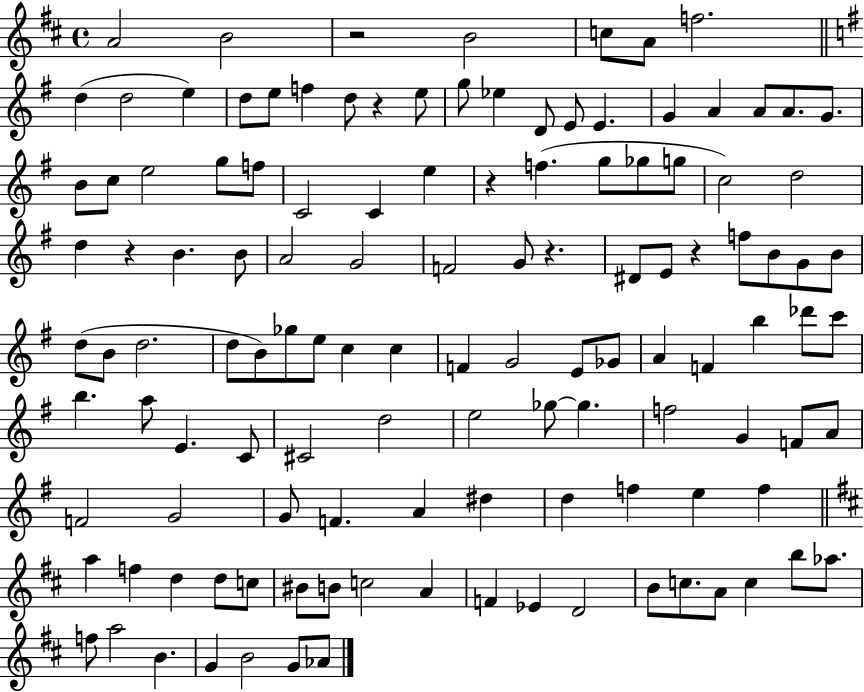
X:1
T:
M:C
L:1/8
K:D
A4 B4 | z4 B4 | =c A =f6 ||
K:G
(d2 d4 e2) | d e =f2 d z2 e | g _e2 D =E =E3 | G2 A2 A A3/2 G3/2 |
B c e4 g =f | C4 C2 e2 | z2 (=f3 g _g =g | c4) d4 |
d2 z2 B3 B | A4 G4 | =F4 G z3 | ^D E z2 =f B G B |
(d B d6 | d B) _g e c2 c2 | =F2 G4 E _G | A2 =F2 b2 _d' c' |
b3 a E3 C | ^C4 d4 | e4 _g- _g3 | =f4 G2 =F A |
=F4 G4 | G =F3 A2 ^d2 | d2 =f2 e2 =f2 ||
K:Bm
a2 =f2 d2 d =c | ^B =B =c4 A2 | =F2 _E2 D4 | B =c3/2 A =c2 b _a3/2 |
=f a4 B3 | G2 B4 G _A |]